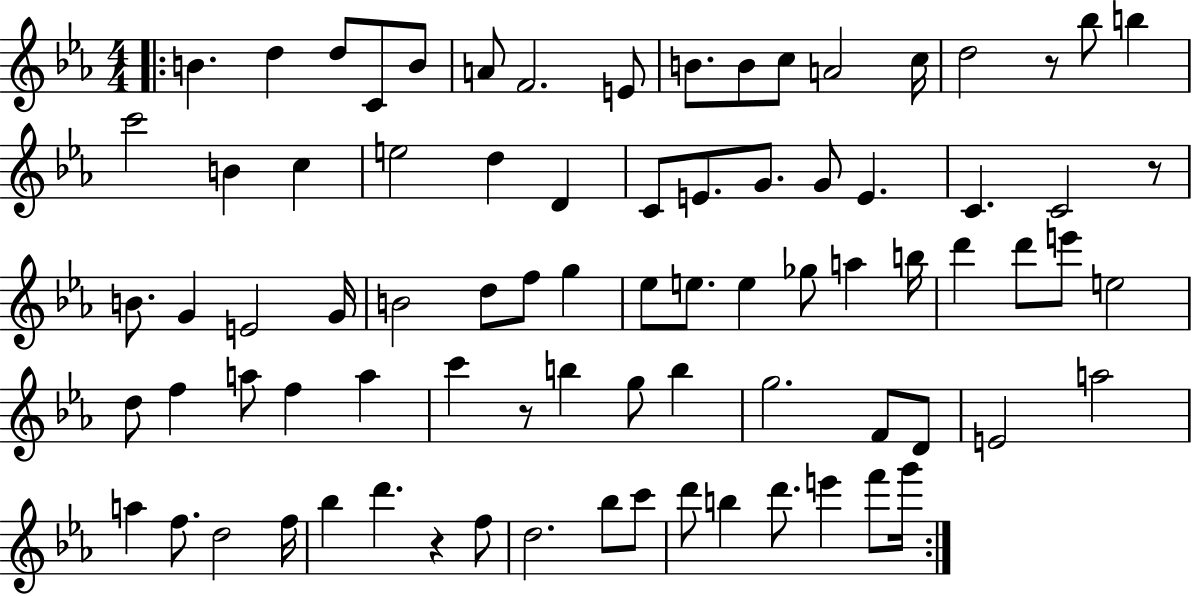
{
  \clef treble
  \numericTimeSignature
  \time 4/4
  \key ees \major
  \repeat volta 2 { \bar ".|:" b'4. d''4 d''8 c'8 b'8 | a'8 f'2. e'8 | b'8. b'8 c''8 a'2 c''16 | d''2 r8 bes''8 b''4 | \break c'''2 b'4 c''4 | e''2 d''4 d'4 | c'8 e'8. g'8. g'8 e'4. | c'4. c'2 r8 | \break b'8. g'4 e'2 g'16 | b'2 d''8 f''8 g''4 | ees''8 e''8. e''4 ges''8 a''4 b''16 | d'''4 d'''8 e'''8 e''2 | \break d''8 f''4 a''8 f''4 a''4 | c'''4 r8 b''4 g''8 b''4 | g''2. f'8 d'8 | e'2 a''2 | \break a''4 f''8. d''2 f''16 | bes''4 d'''4. r4 f''8 | d''2. bes''8 c'''8 | d'''8 b''4 d'''8. e'''4 f'''8 g'''16 | \break }
}